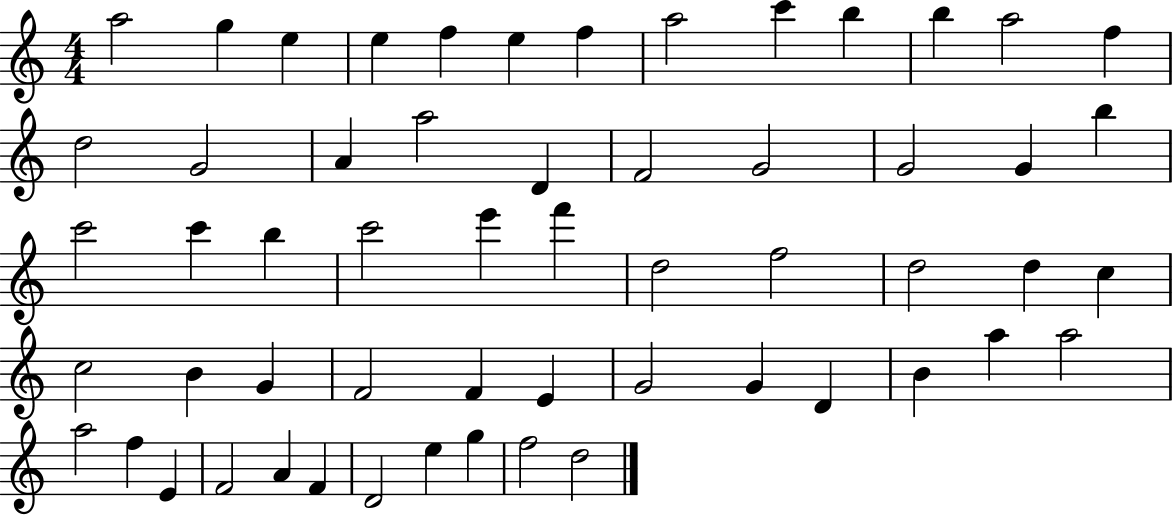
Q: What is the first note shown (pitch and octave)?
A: A5